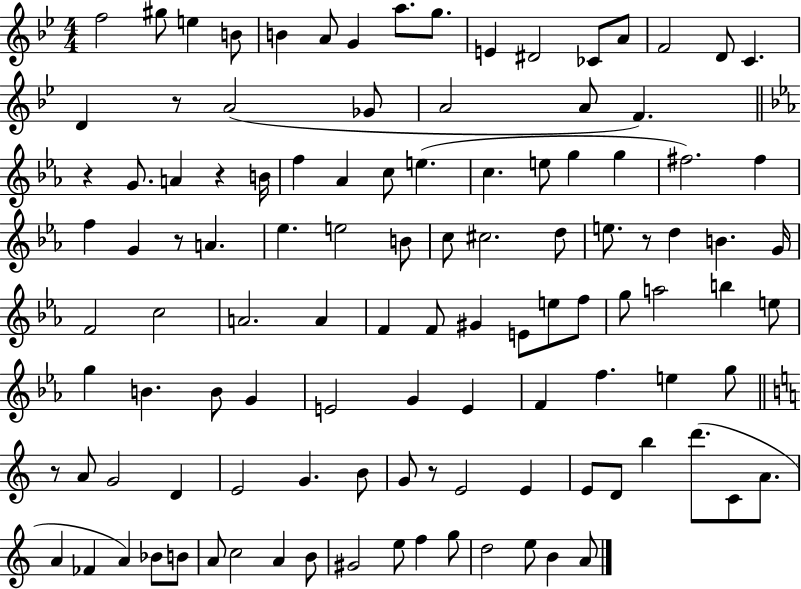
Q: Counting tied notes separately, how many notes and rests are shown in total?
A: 112